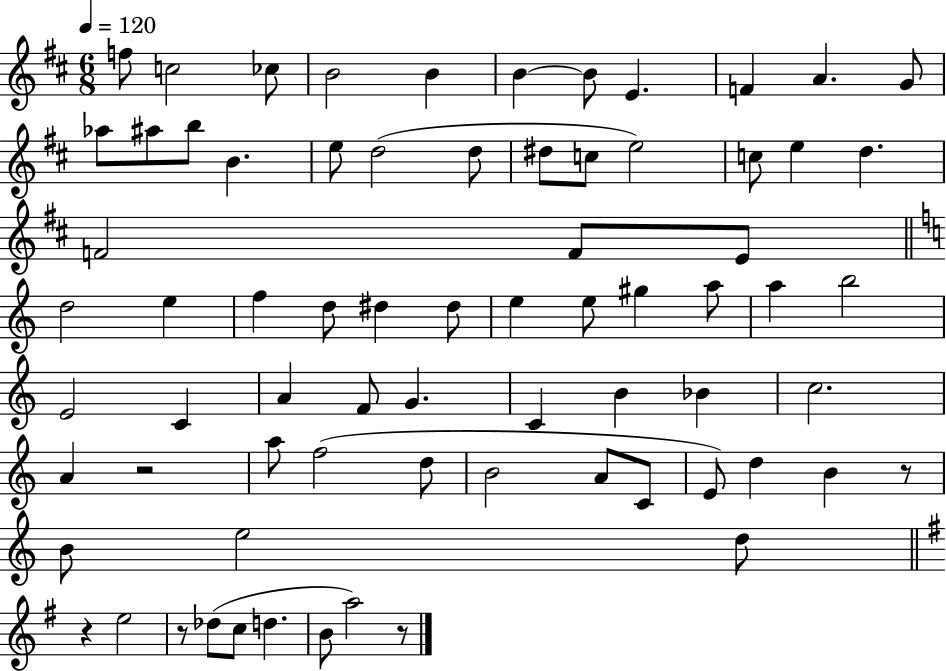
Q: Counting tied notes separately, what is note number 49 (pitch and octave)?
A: A4